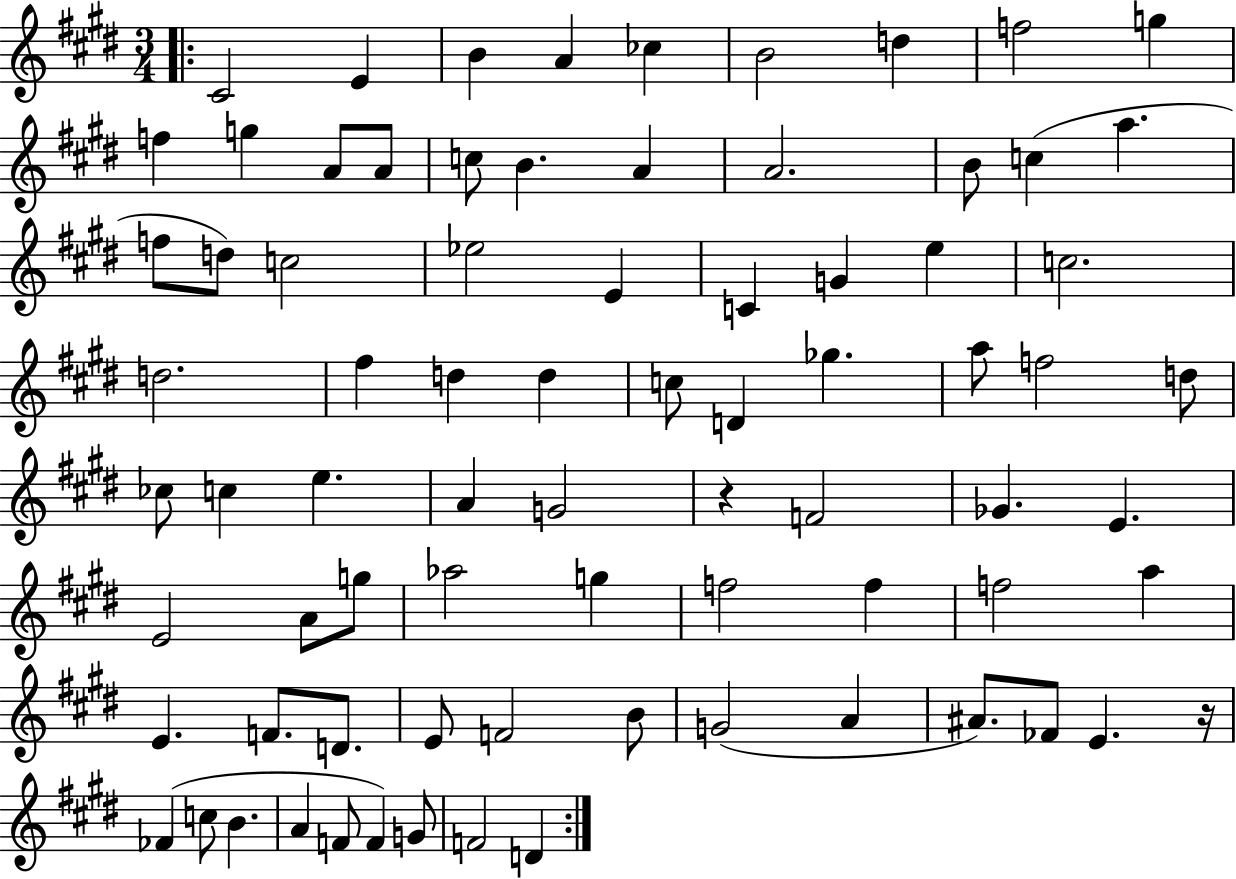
{
  \clef treble
  \numericTimeSignature
  \time 3/4
  \key e \major
  \repeat volta 2 { \bar ".|:" cis'2 e'4 | b'4 a'4 ces''4 | b'2 d''4 | f''2 g''4 | \break f''4 g''4 a'8 a'8 | c''8 b'4. a'4 | a'2. | b'8 c''4( a''4. | \break f''8 d''8) c''2 | ees''2 e'4 | c'4 g'4 e''4 | c''2. | \break d''2. | fis''4 d''4 d''4 | c''8 d'4 ges''4. | a''8 f''2 d''8 | \break ces''8 c''4 e''4. | a'4 g'2 | r4 f'2 | ges'4. e'4. | \break e'2 a'8 g''8 | aes''2 g''4 | f''2 f''4 | f''2 a''4 | \break e'4. f'8. d'8. | e'8 f'2 b'8 | g'2( a'4 | ais'8.) fes'8 e'4. r16 | \break fes'4( c''8 b'4. | a'4 f'8 f'4) g'8 | f'2 d'4 | }
}